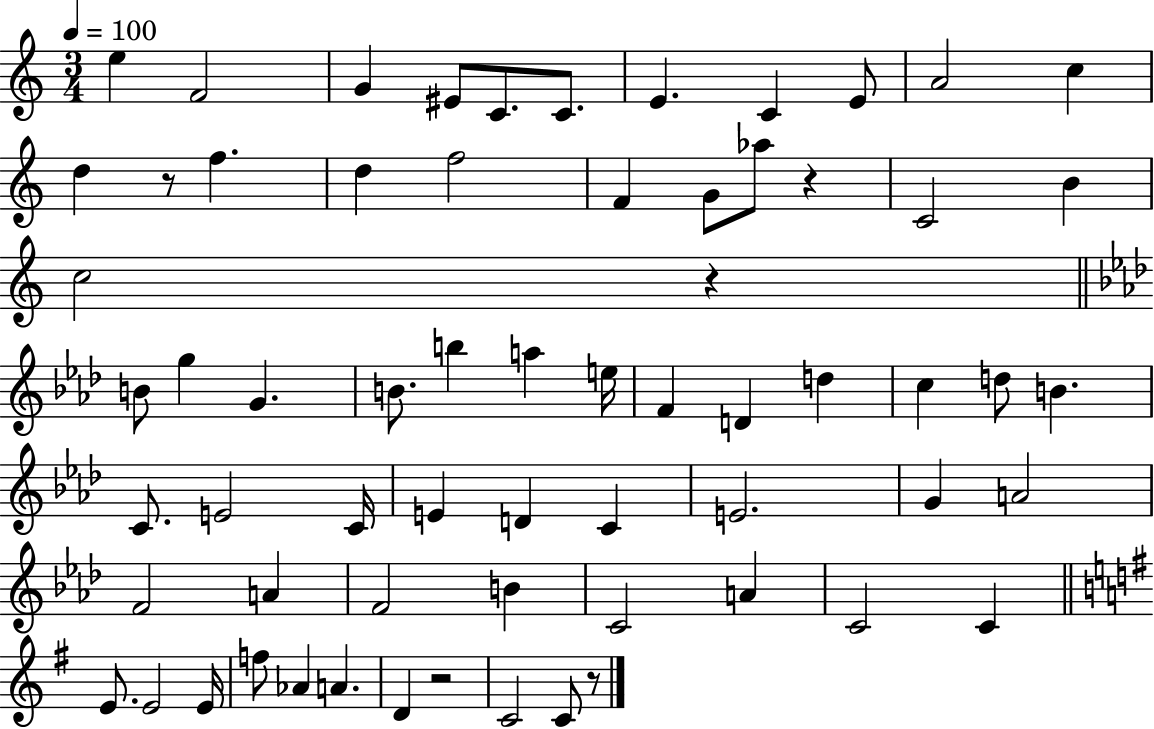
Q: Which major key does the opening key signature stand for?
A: C major